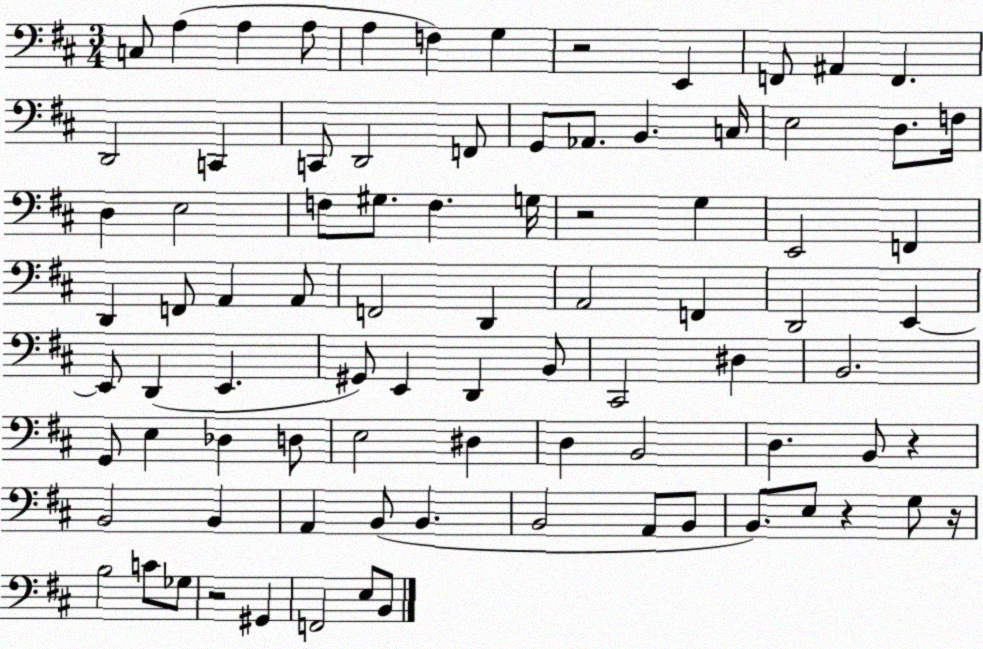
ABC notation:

X:1
T:
M:3/4
L:1/8
K:D clef=bass
=C, (A,2 A,2 A, | A,2 =F,2) G,2 | z4 E,,2 | =F,, ^A,,2 =F,,3 |
D,,4 =C,,2 | =C,, D,,4 =F,, | G,, _A,,3/2 B,,3 =C,/2 | E,4 D,3/2 =F,/2 |
D,2 E,4 | =F, ^G,3/2 =F,3 =G,/2 | z4 G,2 | E,,4 =F,,2 |
D,,2 =F,, A,,2 A,, | =F,,4 D,,2 | A,,4 =F,,2 | D,,4 E,,2- |
E,, (D,,2 E,,3 | ^G,,) E,,2 D,,2 B,, | C,,4 ^D,2 | B,,6 |
G,, E,2 _D,2 =D, | E,4 ^D,2 | D,2 B,,4 | D,3 B,, z2 |
B,,4 B,,2 | A,,2 (B,, B,,3 | B,,4 A,, B,, | B,,3/2) E, z2 G, z/2 |
B,4 =C _G, | z4 ^G,,2 | =F,,4 E, B,, |]